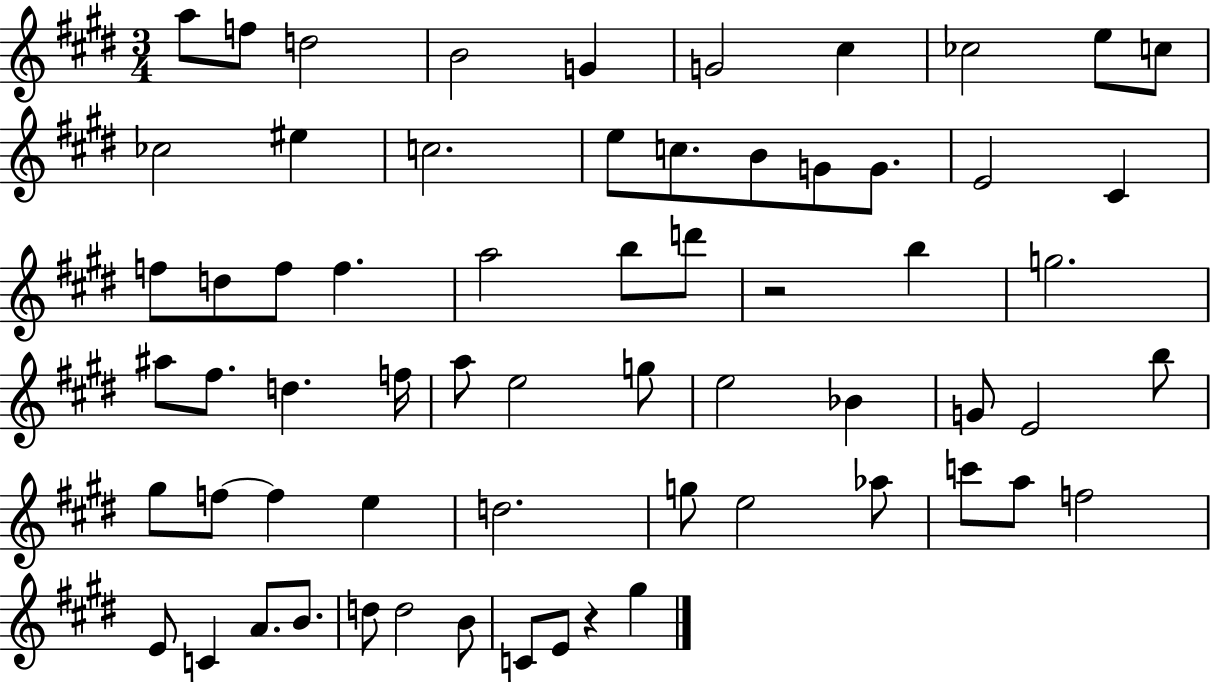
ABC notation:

X:1
T:
M:3/4
L:1/8
K:E
a =f =d4 | B4 =G2 | =G4 c2 | _c4 e =c |
_c4 ^e2 | =c6 | e =c3/2 B =G =G3/2 | E4 C2 |
=f =d =f =f3 | a4 b =d' | z4 b2 | =g6 |
^a f3/2 =d3 =f/2 | a e4 =g | e4 _B2 | =G E4 b |
g =f- =f2 e2 | =d6 | =g e4 _a | =c' a =f4 |
E =C2 A3/2 B3/2 | =d =d4 B | =C E z2 g2 |]